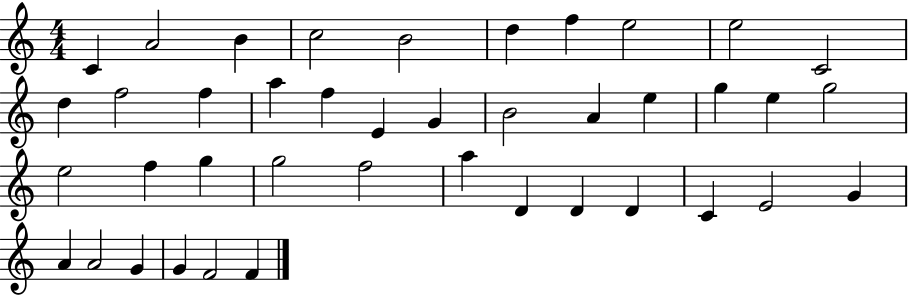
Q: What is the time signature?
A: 4/4